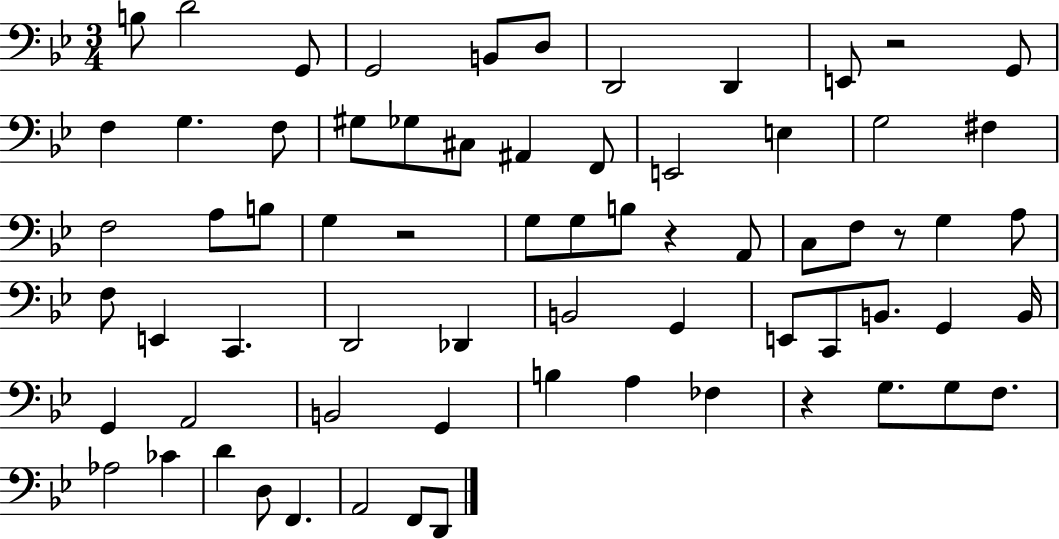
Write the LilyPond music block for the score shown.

{
  \clef bass
  \numericTimeSignature
  \time 3/4
  \key bes \major
  b8 d'2 g,8 | g,2 b,8 d8 | d,2 d,4 | e,8 r2 g,8 | \break f4 g4. f8 | gis8 ges8 cis8 ais,4 f,8 | e,2 e4 | g2 fis4 | \break f2 a8 b8 | g4 r2 | g8 g8 b8 r4 a,8 | c8 f8 r8 g4 a8 | \break f8 e,4 c,4. | d,2 des,4 | b,2 g,4 | e,8 c,8 b,8. g,4 b,16 | \break g,4 a,2 | b,2 g,4 | b4 a4 fes4 | r4 g8. g8 f8. | \break aes2 ces'4 | d'4 d8 f,4. | a,2 f,8 d,8 | \bar "|."
}